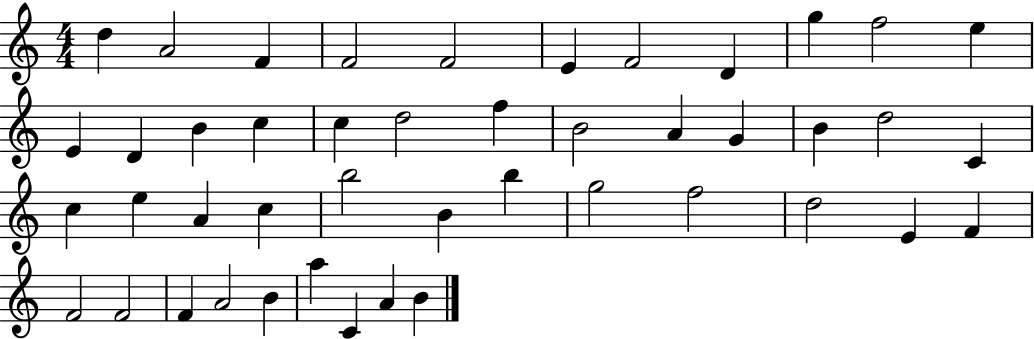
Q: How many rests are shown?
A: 0